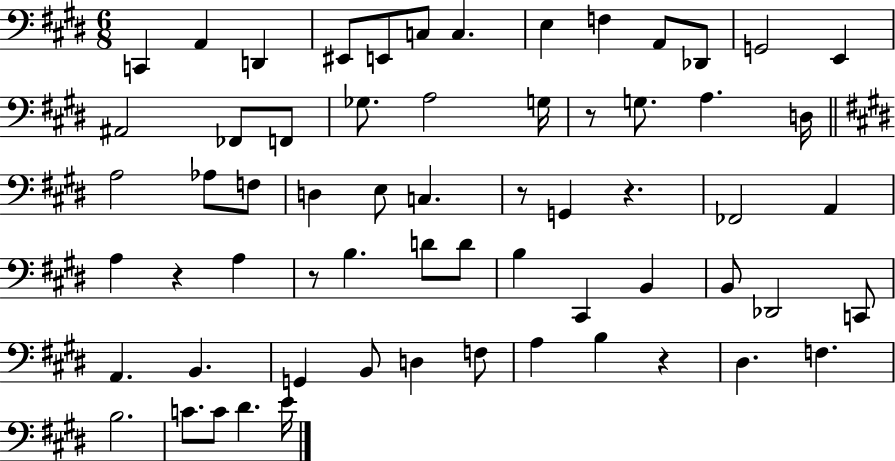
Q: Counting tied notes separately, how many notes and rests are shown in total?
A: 63